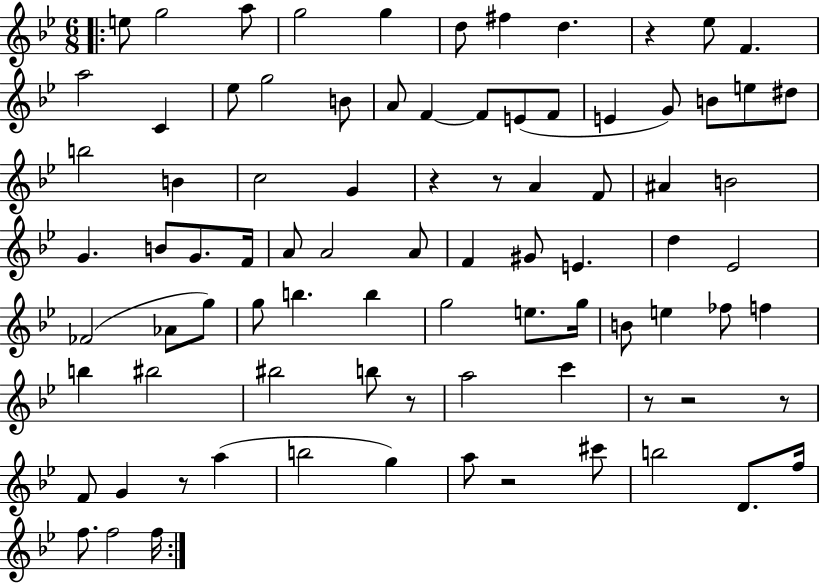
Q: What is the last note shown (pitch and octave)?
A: F5